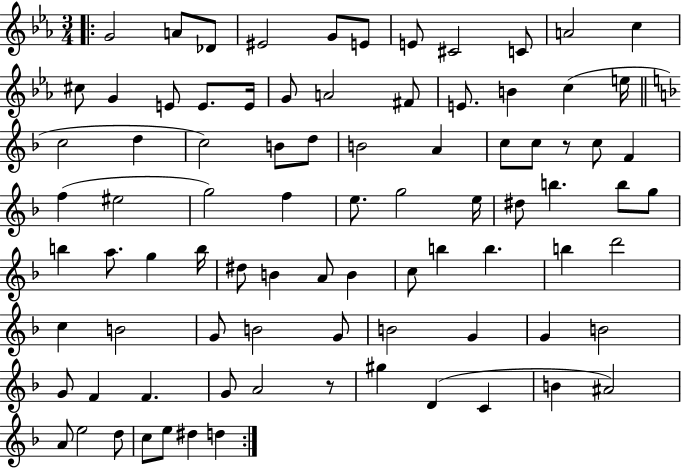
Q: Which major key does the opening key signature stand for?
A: Eb major